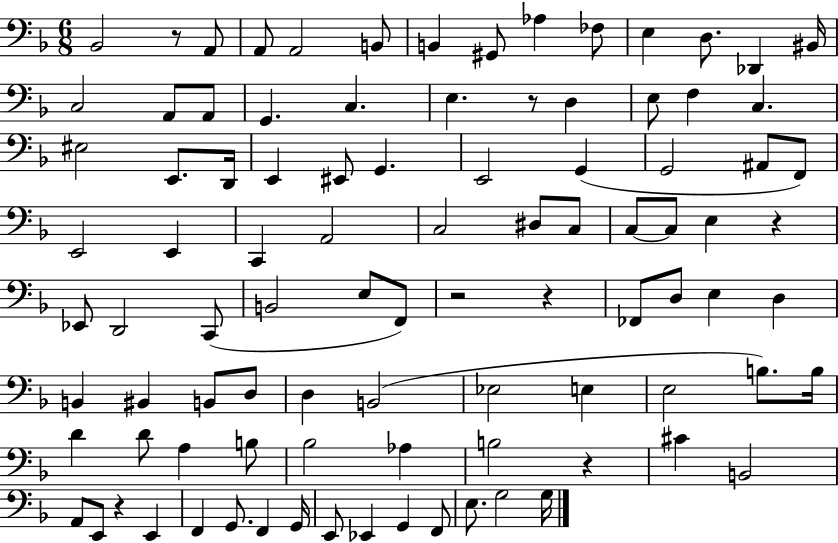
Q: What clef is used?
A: bass